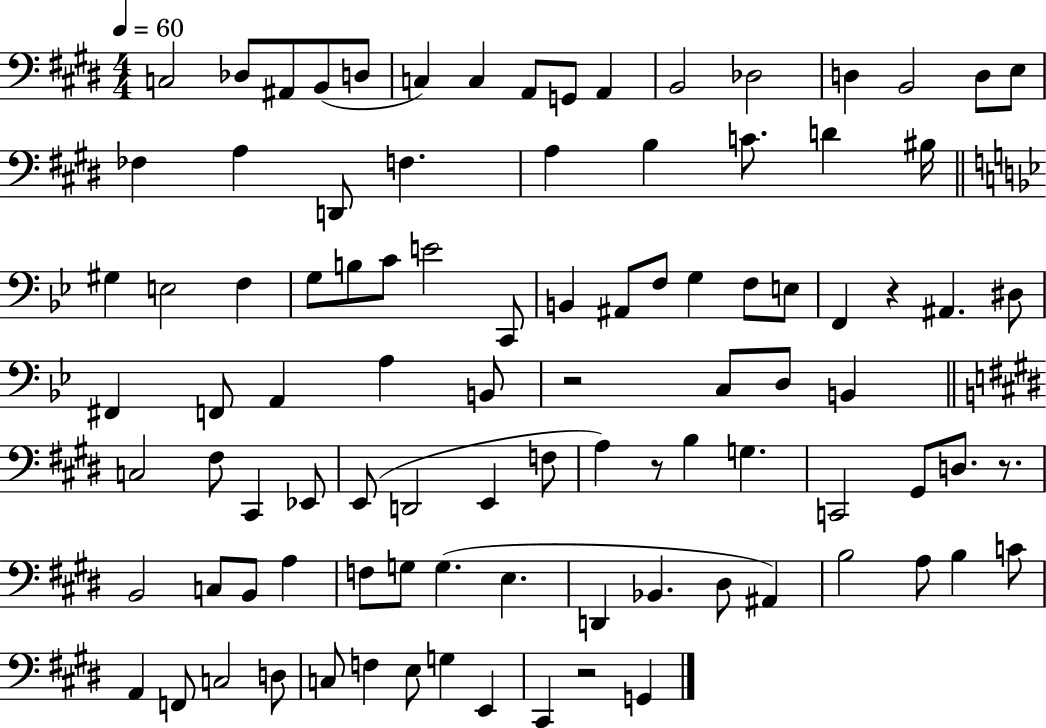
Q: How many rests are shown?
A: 5